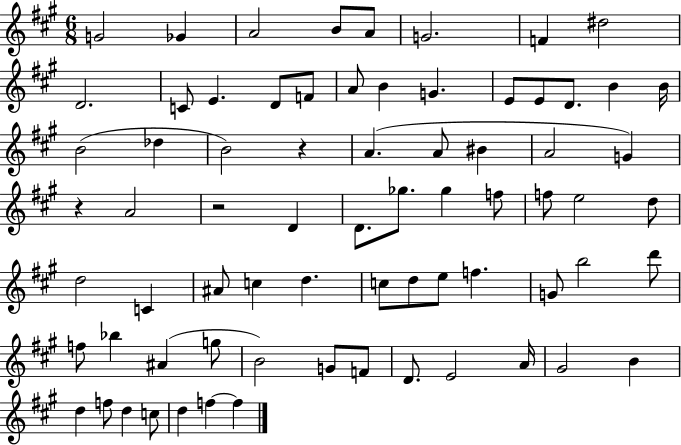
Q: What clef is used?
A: treble